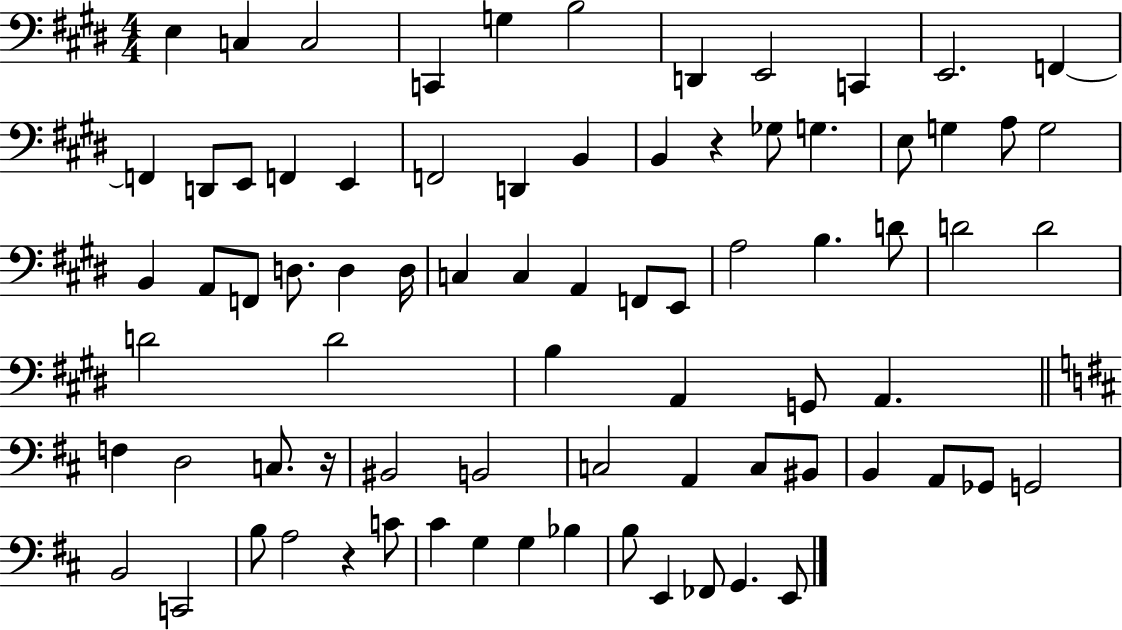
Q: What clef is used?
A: bass